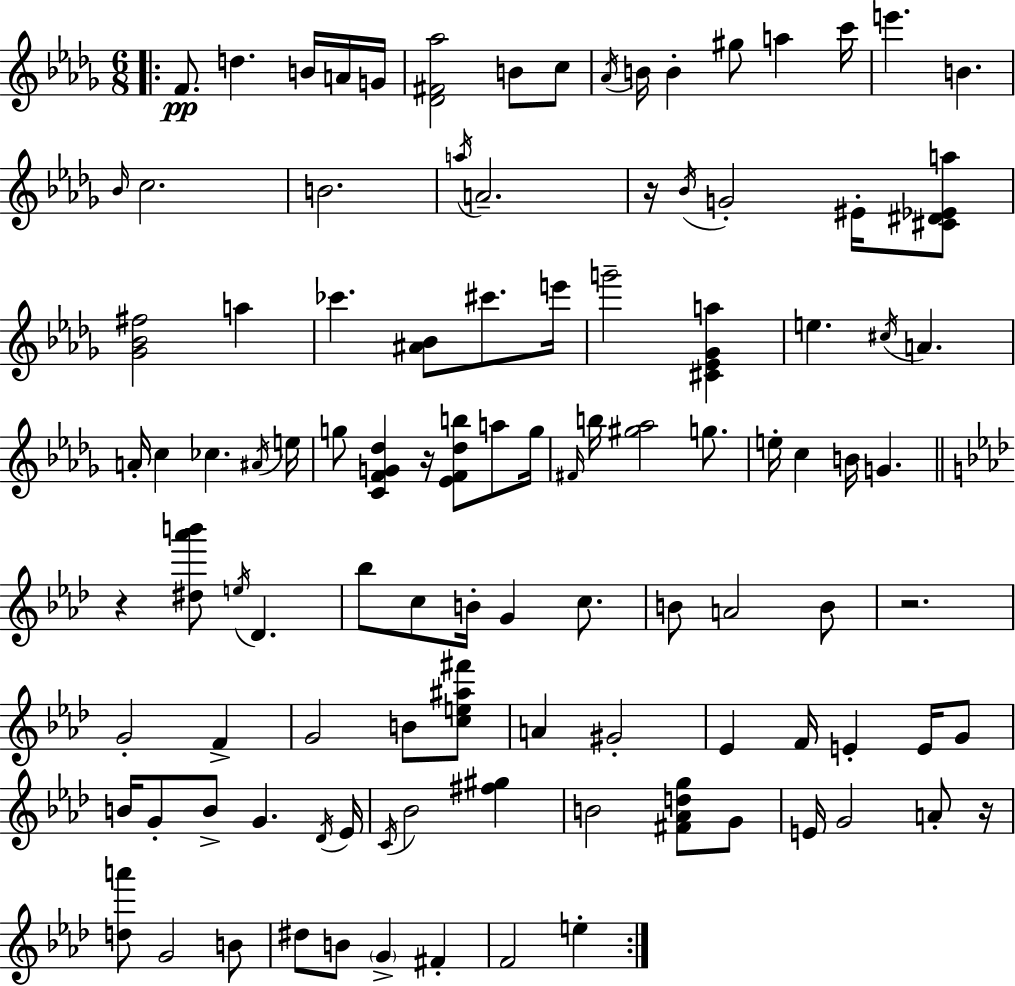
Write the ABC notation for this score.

X:1
T:
M:6/8
L:1/8
K:Bbm
|: !pp!F3/2 =d3 =B/2 =A/2 =G/2 | [D^Fa]4 =B c | {/A/2} =B/2 .=B2 ^g =a2 c'/2 | =e'3 =B3 |
{B/2} c6 | =B6 | {/=a/2} !tenuto!=A6 | z/2 {/B/2} .=G4 .^E/2 [^C^D_E=a] |
[GB^f]4 =a2 | _c'3 [^AB] ^c'3/2 =e'/2 | !tenuto!=g'4 [^CE_G=a]2 | =e3 {/^c/2} =A3 |
.=A/2 c2 _c3 {/^A/2} =e/2 | =g [CF=Gd]2 z/2 [EFd=b] =a =g/2 | {^F/2} =b/2 [^ga]4 =g3/2 | .=e/2 c2 =B/2 =G3 ||
K:Ab
z2 [^da'=b'] {/=e/2} _D3 | b c .=B/2 G2 c3/2 | =B =A4 =B | z6 |
.G4 !accent!F2 | G4 =B [c=e^a^f'] | =A2 .^G4 | E2 F/2 .=E2 =E/2 G |
=B/2 .G !accent!=B G3 {/D/2} E/2 | {/C/2} B4 [^f^g]2 | =B4 [^FA=dg] G | =E/2 G4 .=A z/2 |
[=d=a'] G4 =B | ^d =B !accent!G2 .^F2 | F4 .=e2 :|